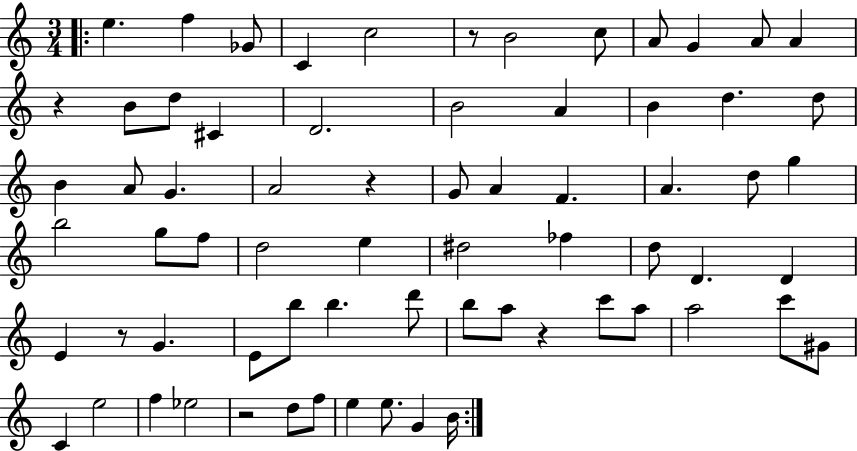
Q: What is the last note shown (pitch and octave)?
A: B4